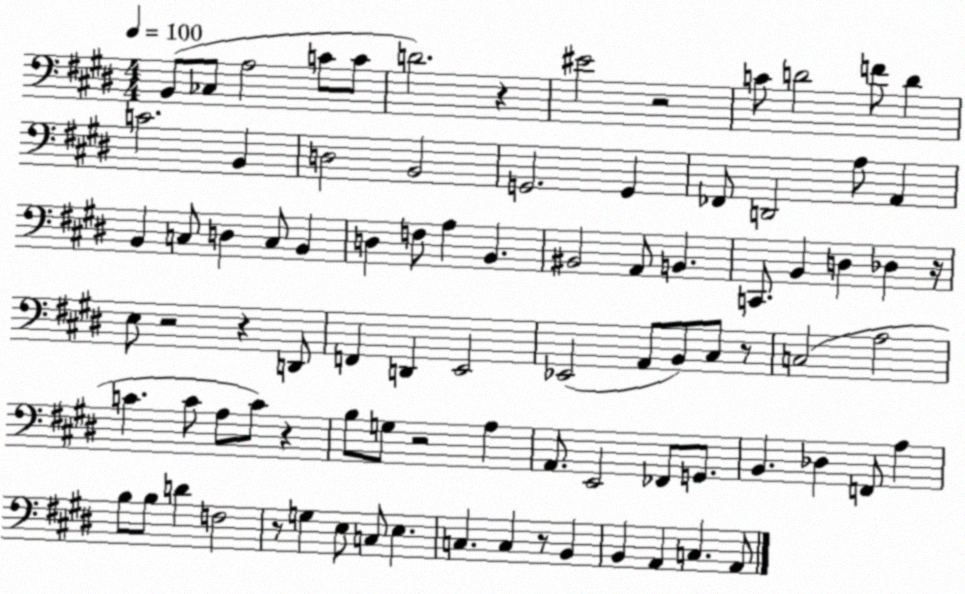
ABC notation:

X:1
T:
M:4/4
L:1/8
Q:1/4=100
K:E clef=bass
(B,, _C, A,4 =C =C | =D6) z2 | ^E4 z4 | =C =D4 =F =D2 |
=C6 B,,2 | =D,4 B,,4 | =G,,6 =G,,2 | _F,, =D,,4 A, A,,2 |
B,,2 =C, =D,2 =C, B,,2 | =D,2 =F, A,2 B,,3 | ^B,,4 A,, =B,,3 | =C,,3/2 B,,2 =D,2 _D,2 z/2 |
E, z4 z2 =D,, | =F,,2 =D,,2 E,,4 | (_E,,4 A,, B,,) C, z | (=C,4 A,4 |
=C3 =C A, =C) z2 | B, =G, z4 A,2 | A,,3/2 E,,4 _F,, =G,,3/2 | B,,3 _D,2 =F,, A,2 |
B, B, =D2 =F,4 | z =G,2 E, =C, E,3 | =C,3 =C,2 z B,,2 | B,,2 A,,2 =C,3 A,, |]